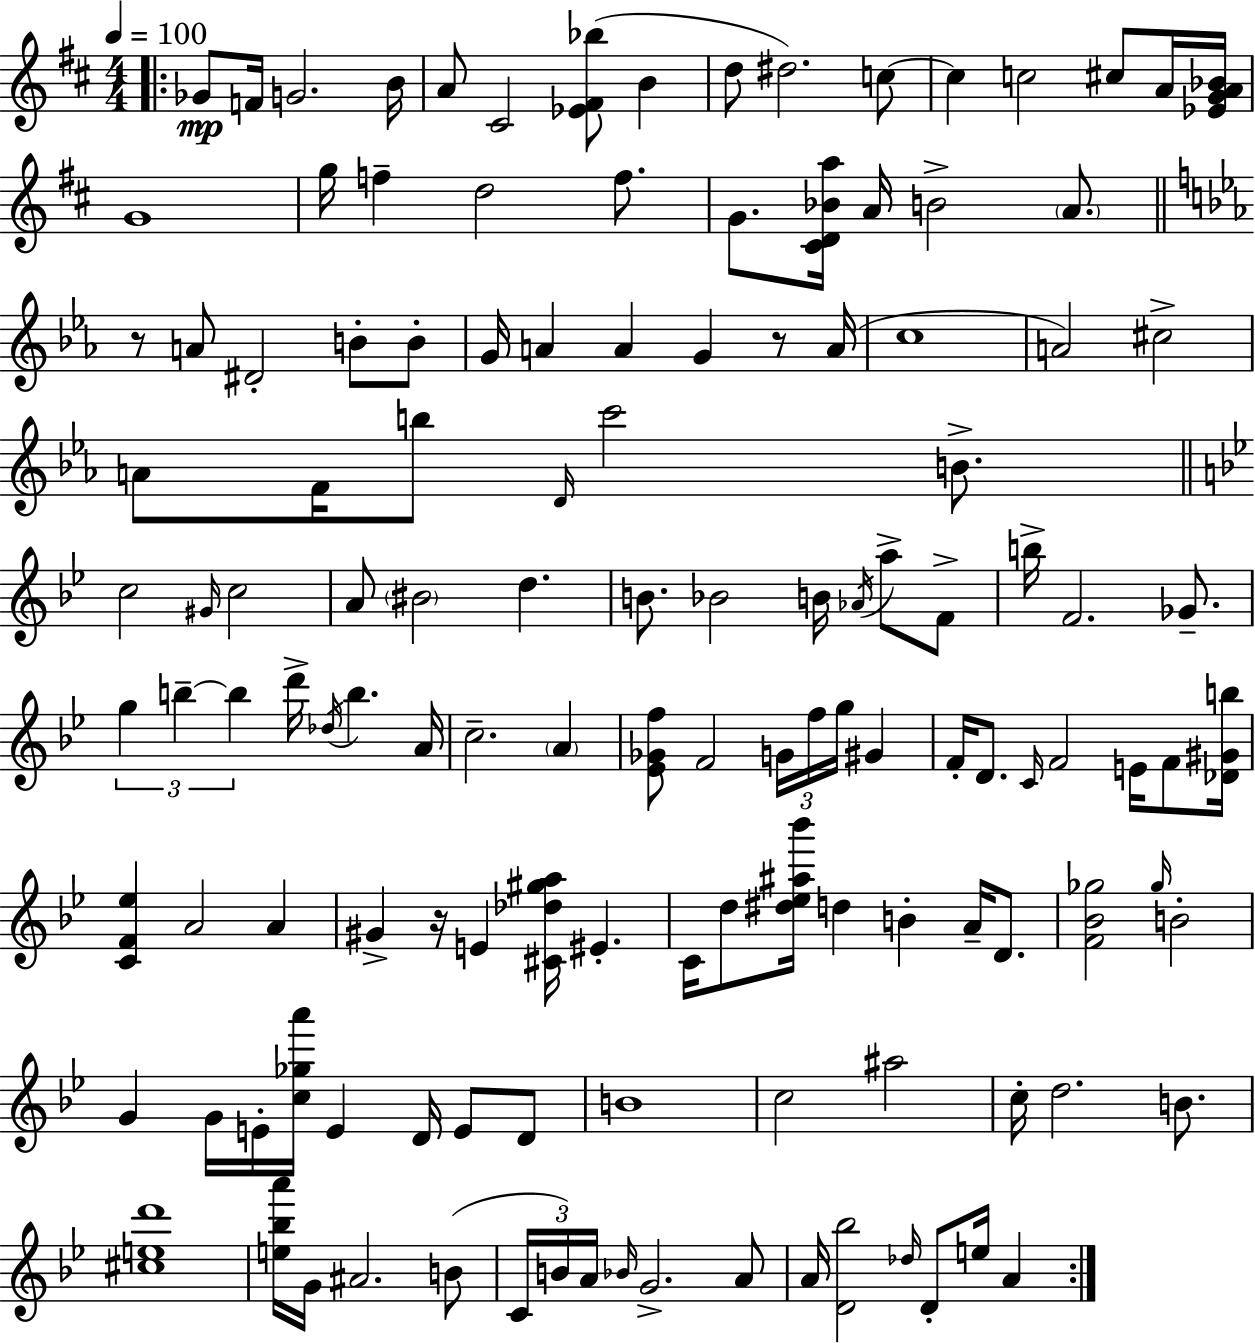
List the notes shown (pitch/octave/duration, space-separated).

Gb4/e F4/s G4/h. B4/s A4/e C#4/h [Eb4,F#4,Bb5]/e B4/q D5/e D#5/h. C5/e C5/q C5/h C#5/e A4/s [Eb4,G4,A4,Bb4]/s G4/w G5/s F5/q D5/h F5/e. G4/e. [C#4,D4,Bb4,A5]/s A4/s B4/h A4/e. R/e A4/e D#4/h B4/e B4/e G4/s A4/q A4/q G4/q R/e A4/s C5/w A4/h C#5/h A4/e F4/s B5/e {D4/s} C6/h B4/e. C5/h {G#4/s} C5/h A4/e B#4/h D5/q. B4/e. Bb4/h B4/s {Ab4/s} A5/e F4/e B5/s F4/h. Gb4/e. 3(G5/q B5/q B5/q) D6/s {Db5/s} B5/q. A4/s C5/h. A4/q [Eb4,Gb4,F5]/e F4/h 3(G4/s F5/s G5/s) G#4/q F4/s D4/e. {C4/s} F4/h E4/s F4/e [Db4,G#4,B5]/s [C4,F4,Eb5]/q A4/h A4/q G#4/q R/s E4/q [C#4,Db5,G#5,A5]/s E#4/q. C4/s D5/e [D#5,Eb5,A#5,Bb6]/s D5/q B4/q A4/s D4/e. [F4,Bb4,Gb5]/h {Gb5/s} B4/h G4/q G4/s E4/s [C5,Gb5,A6]/s E4/q D4/s E4/e D4/e B4/w C5/h A#5/h C5/s D5/h. B4/e. [C#5,E5,D6]/w [E5,Bb5,A6]/s G4/s A#4/h. B4/e 3(C4/s B4/s A4/s) {Bb4/s} G4/h. A4/e A4/s [D4,Bb5]/h {Db5/s} D4/e E5/s A4/q